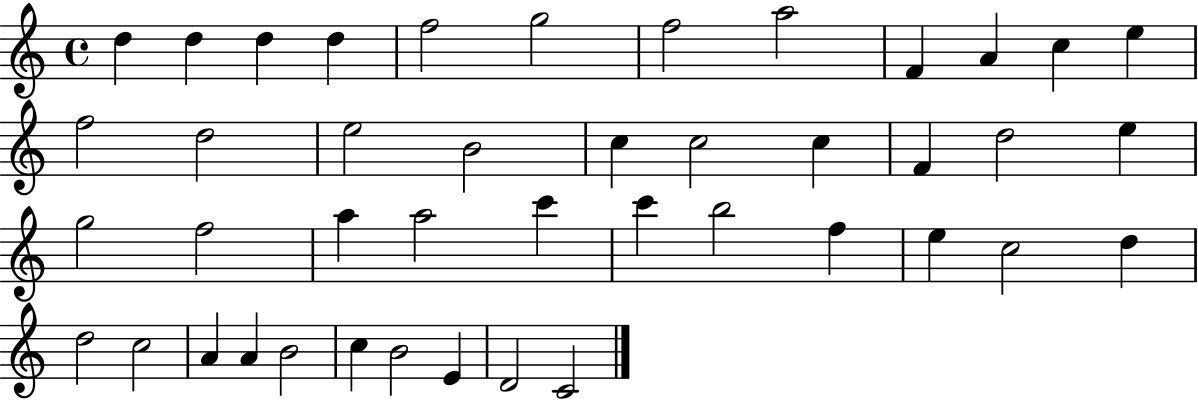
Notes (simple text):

D5/q D5/q D5/q D5/q F5/h G5/h F5/h A5/h F4/q A4/q C5/q E5/q F5/h D5/h E5/h B4/h C5/q C5/h C5/q F4/q D5/h E5/q G5/h F5/h A5/q A5/h C6/q C6/q B5/h F5/q E5/q C5/h D5/q D5/h C5/h A4/q A4/q B4/h C5/q B4/h E4/q D4/h C4/h